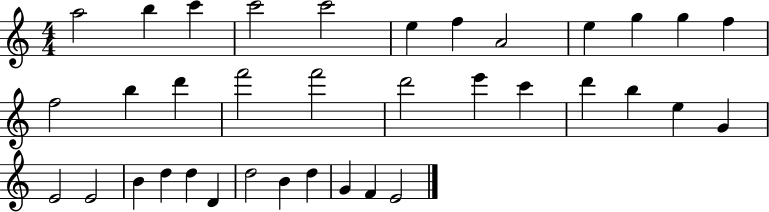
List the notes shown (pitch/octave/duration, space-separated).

A5/h B5/q C6/q C6/h C6/h E5/q F5/q A4/h E5/q G5/q G5/q F5/q F5/h B5/q D6/q F6/h F6/h D6/h E6/q C6/q D6/q B5/q E5/q G4/q E4/h E4/h B4/q D5/q D5/q D4/q D5/h B4/q D5/q G4/q F4/q E4/h